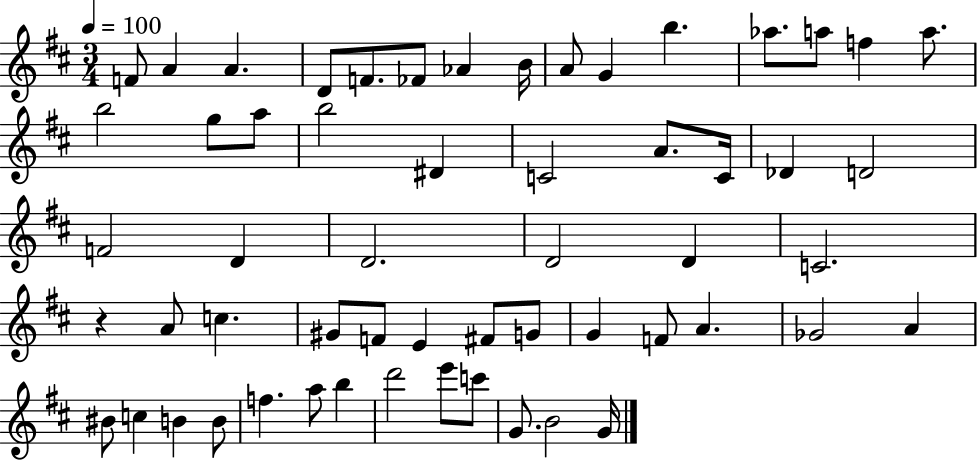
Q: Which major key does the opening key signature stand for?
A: D major